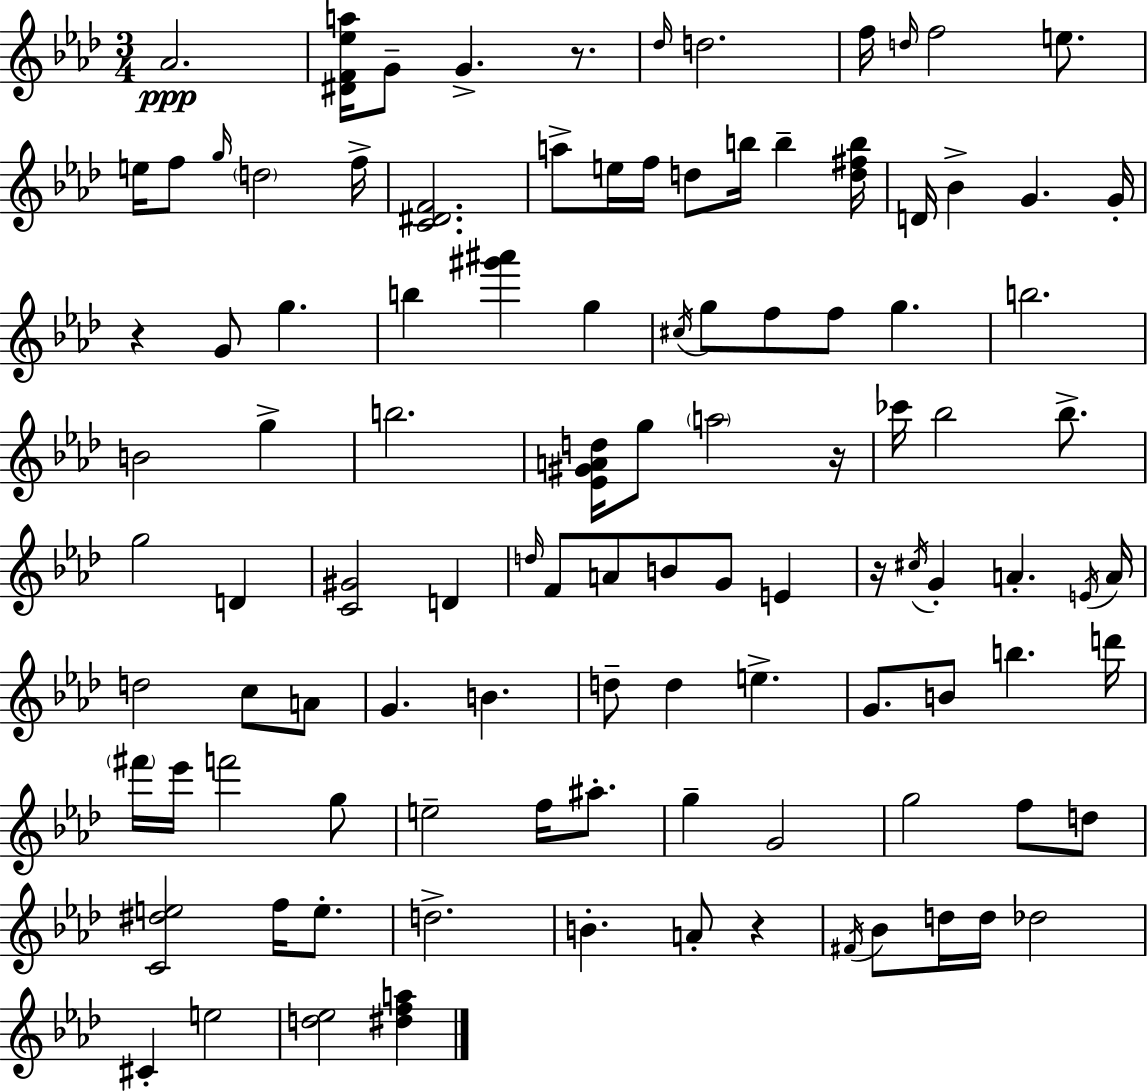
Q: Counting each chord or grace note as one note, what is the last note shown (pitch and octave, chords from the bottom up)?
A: [D#5,F5,A5]